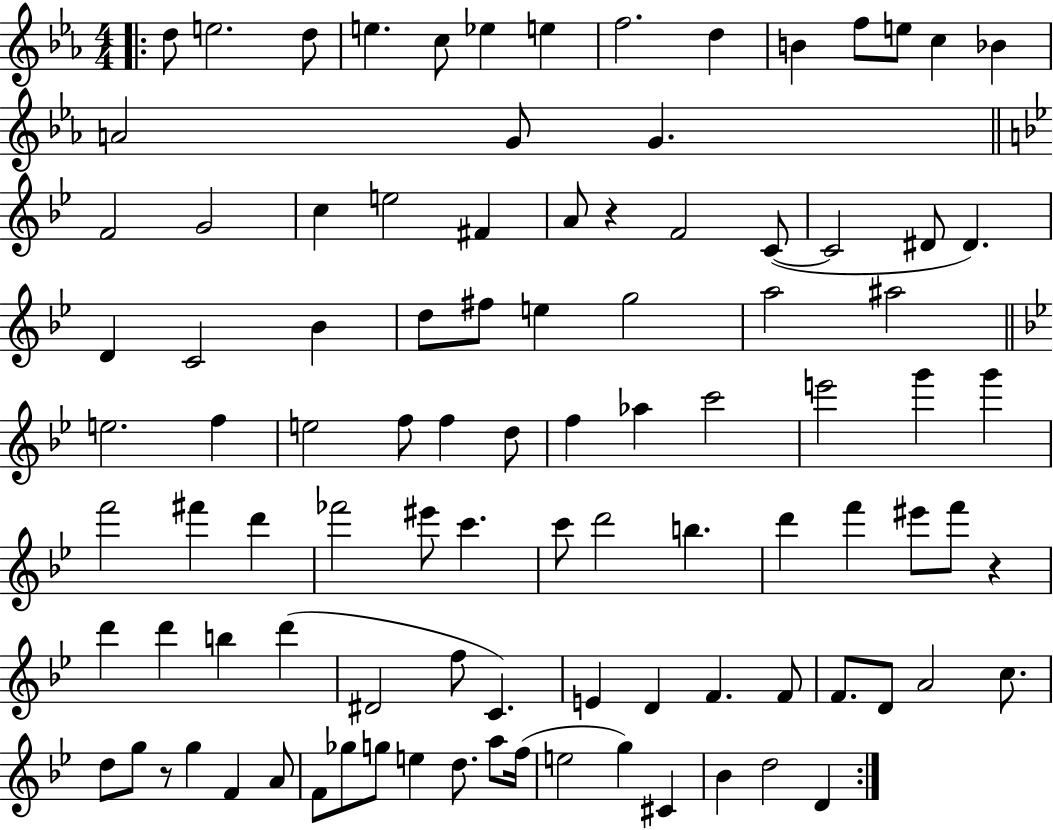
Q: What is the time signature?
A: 4/4